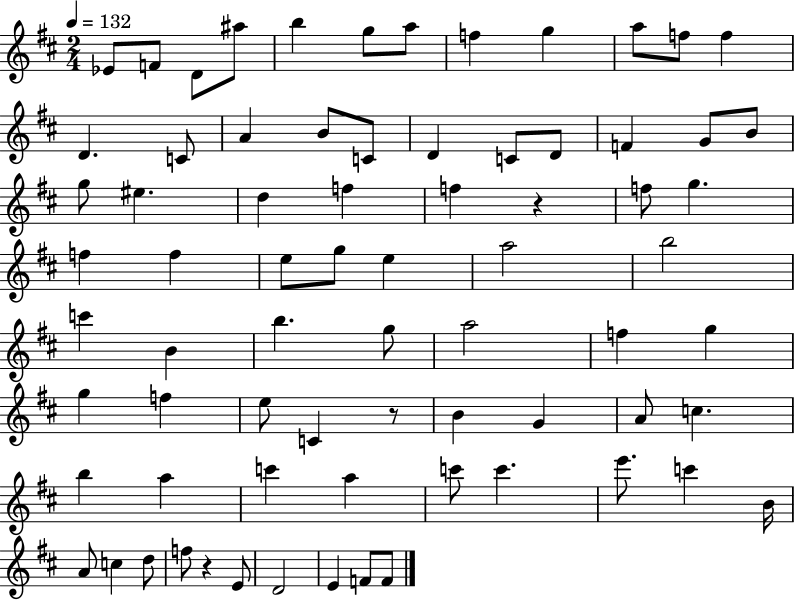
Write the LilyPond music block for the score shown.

{
  \clef treble
  \numericTimeSignature
  \time 2/4
  \key d \major
  \tempo 4 = 132
  ees'8 f'8 d'8 ais''8 | b''4 g''8 a''8 | f''4 g''4 | a''8 f''8 f''4 | \break d'4. c'8 | a'4 b'8 c'8 | d'4 c'8 d'8 | f'4 g'8 b'8 | \break g''8 eis''4. | d''4 f''4 | f''4 r4 | f''8 g''4. | \break f''4 f''4 | e''8 g''8 e''4 | a''2 | b''2 | \break c'''4 b'4 | b''4. g''8 | a''2 | f''4 g''4 | \break g''4 f''4 | e''8 c'4 r8 | b'4 g'4 | a'8 c''4. | \break b''4 a''4 | c'''4 a''4 | c'''8 c'''4. | e'''8. c'''4 b'16 | \break a'8 c''4 d''8 | f''8 r4 e'8 | d'2 | e'4 f'8 f'8 | \break \bar "|."
}